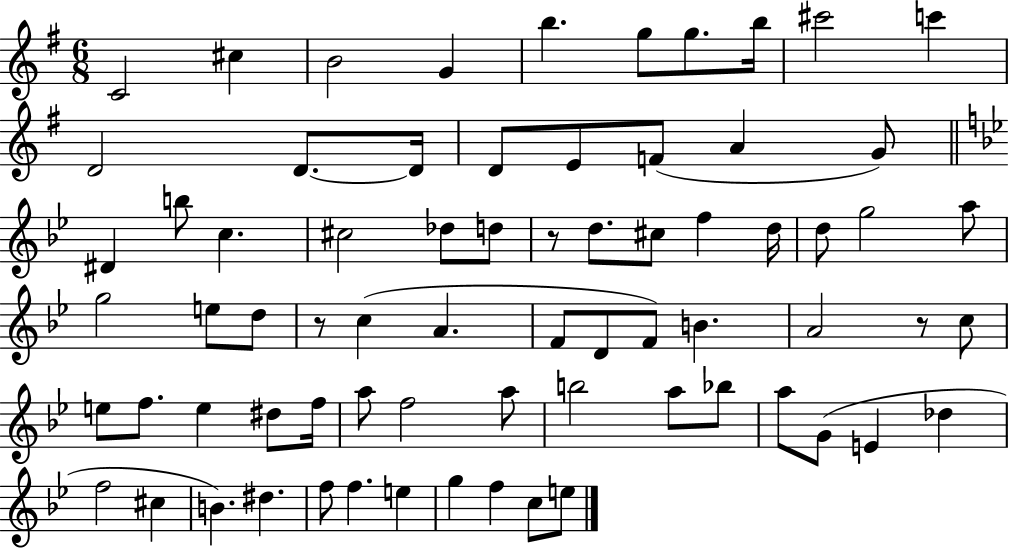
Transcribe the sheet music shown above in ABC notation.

X:1
T:
M:6/8
L:1/8
K:G
C4 ^c2 | B4 G2 | b3 g g3/2 b/2 | ^c'4 =c'2 |
D4 D3/2- D/2 | D E (=F A2 G) ||
K:Bb
^D2 =b c3 | ^c4 _d =d | z d3/2 ^c f2 d/2 | d g4 a |
g4 =e d | z (c2 A3 | F D F) =B3 | A4 z c |
=e f3/2 =e2 ^d f/2 | a f4 a | =b4 a _b | a (G =E2 _d2 |
f4 ^c2 | =B3) ^d3 | f f3 =e2 | g2 f2 c =e |]